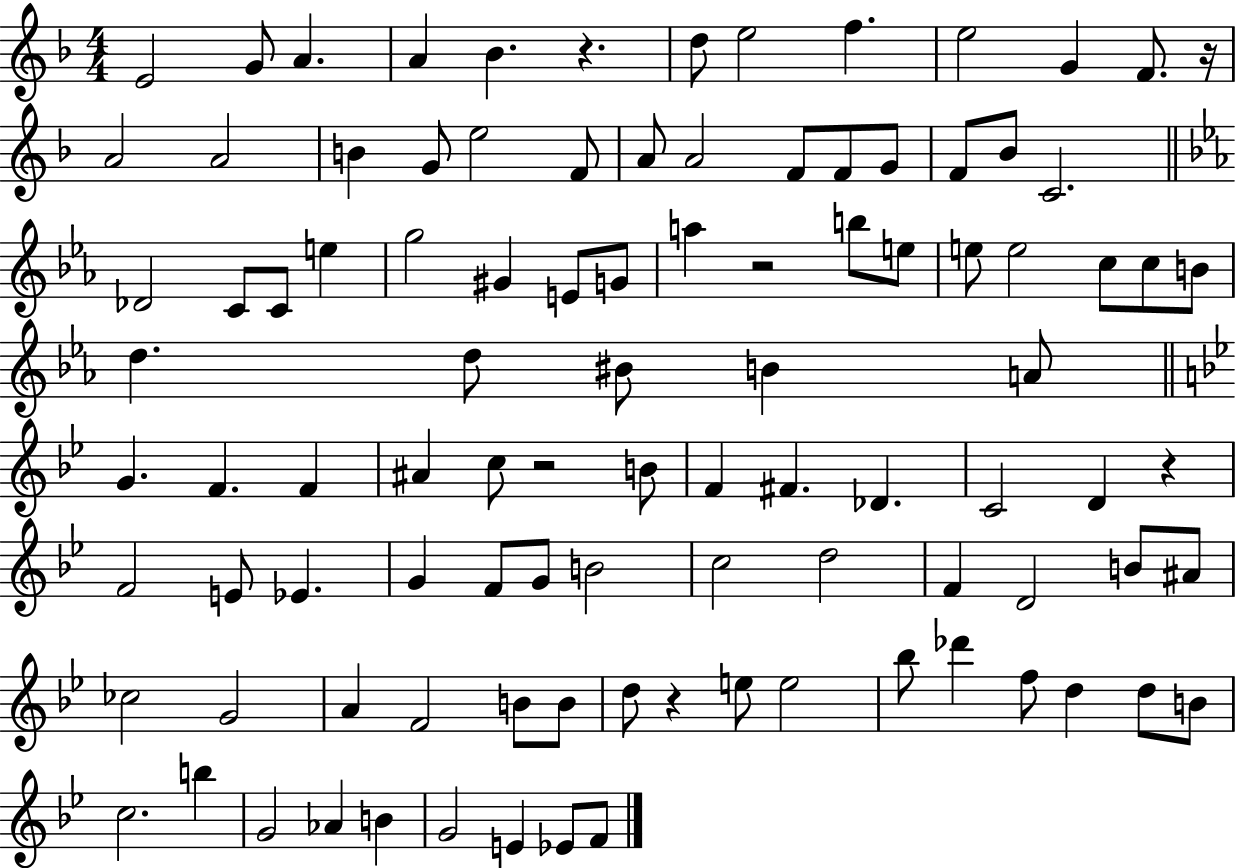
{
  \clef treble
  \numericTimeSignature
  \time 4/4
  \key f \major
  e'2 g'8 a'4. | a'4 bes'4. r4. | d''8 e''2 f''4. | e''2 g'4 f'8. r16 | \break a'2 a'2 | b'4 g'8 e''2 f'8 | a'8 a'2 f'8 f'8 g'8 | f'8 bes'8 c'2. | \break \bar "||" \break \key ees \major des'2 c'8 c'8 e''4 | g''2 gis'4 e'8 g'8 | a''4 r2 b''8 e''8 | e''8 e''2 c''8 c''8 b'8 | \break d''4. d''8 bis'8 b'4 a'8 | \bar "||" \break \key g \minor g'4. f'4. f'4 | ais'4 c''8 r2 b'8 | f'4 fis'4. des'4. | c'2 d'4 r4 | \break f'2 e'8 ees'4. | g'4 f'8 g'8 b'2 | c''2 d''2 | f'4 d'2 b'8 ais'8 | \break ces''2 g'2 | a'4 f'2 b'8 b'8 | d''8 r4 e''8 e''2 | bes''8 des'''4 f''8 d''4 d''8 b'8 | \break c''2. b''4 | g'2 aes'4 b'4 | g'2 e'4 ees'8 f'8 | \bar "|."
}